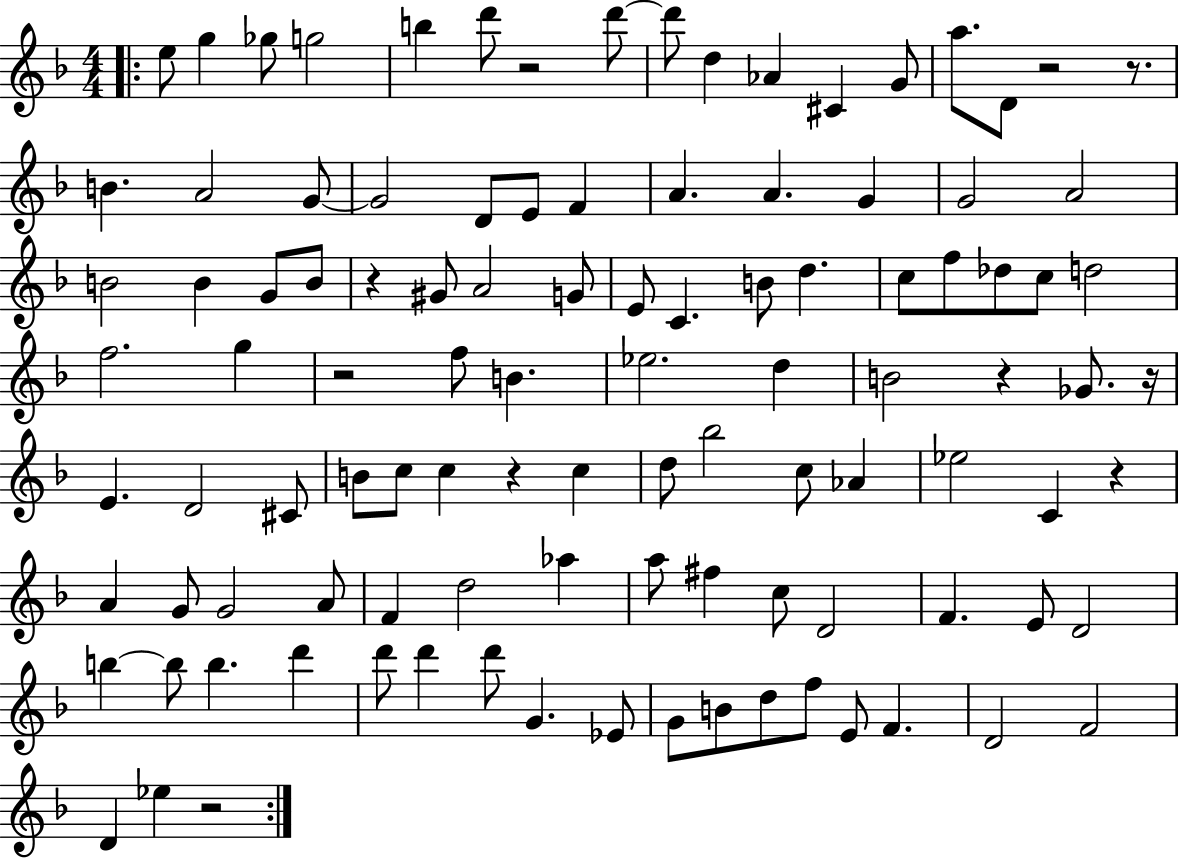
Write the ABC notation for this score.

X:1
T:
M:4/4
L:1/8
K:F
|: e g2 _g =g4 | =b2 d' z4 d'- | d' d2 _A2 ^C2 G | a3/2 D z4 z3/2 |
=B3 A4 G- | G4 D E F2 | A3 A3 G2 | G4 A4 |
=B4 =B2 G =B | z2 ^G A4 =G | E C3 =B d3 | c f _d c =d4 |
f6 g2 | z4 f =B3 | _e6 d2 | =B4 z2 _G3/2 z/2 |
E3 D4 ^C | =B c c2 z2 c2 | d b4 c _A2 | _e4 C2 z2 |
A2 G G4 A | F2 d4 _a2 | a ^f2 c D4 | F3 E D4 |
=b2- =b =b3 d'2 | d' d'2 d' G3 _E | G =B d f E F3 | D4 F4 |
D2 _e2 z4 :|